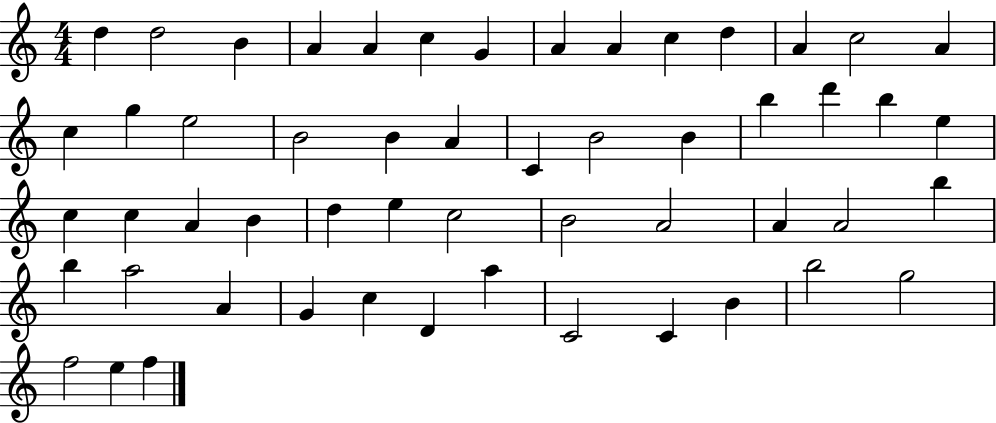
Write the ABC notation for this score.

X:1
T:
M:4/4
L:1/8
K:C
d2 d4 B2 | A2 A2 c2 G2 | A2 A2 c2 d2 | A2 c4 A2 |
c2 g2 e4 | B4 B2 A2 | C2 B4 B2 | b2 d'2 b2 e2 |
c2 c2 A2 B2 | d2 e2 c4 | B4 A4 | A2 A4 b2 |
b2 a4 A2 | G2 c2 D2 a2 | C4 C2 B2 | b4 g4 |
f4 e2 f2 |]